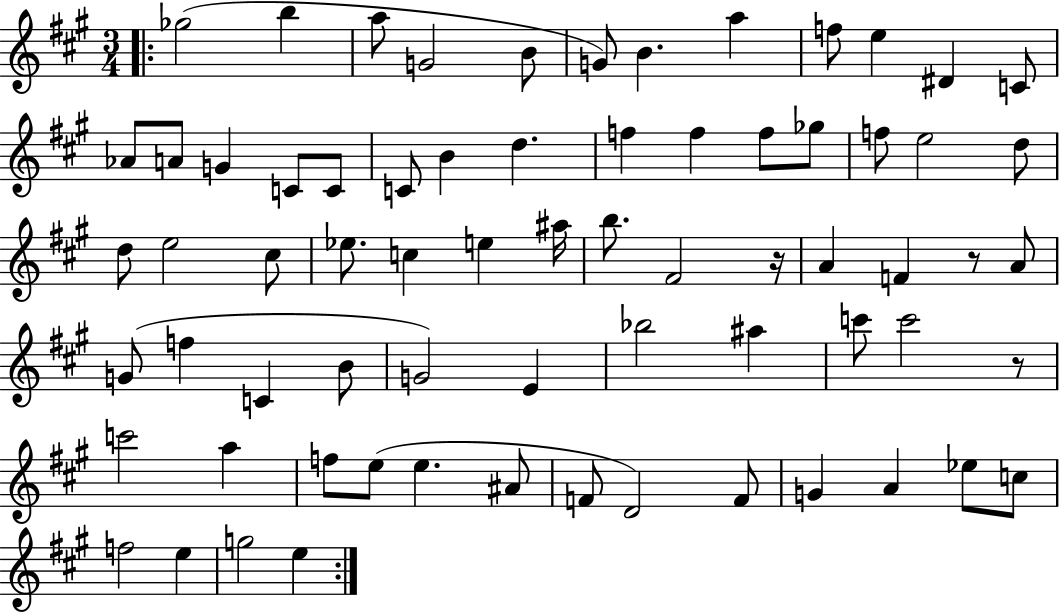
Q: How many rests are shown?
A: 3